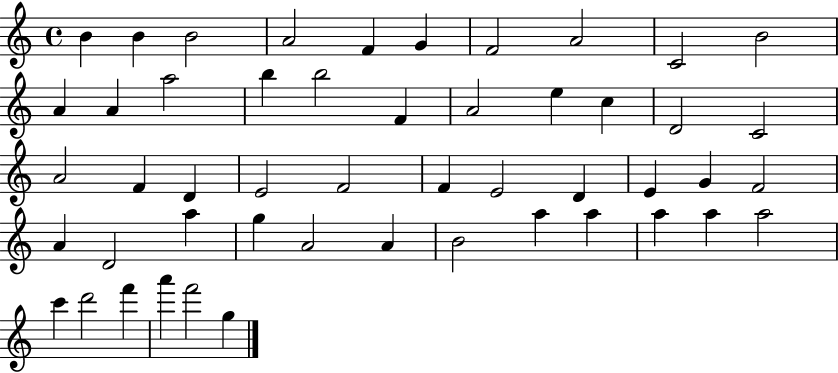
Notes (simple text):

B4/q B4/q B4/h A4/h F4/q G4/q F4/h A4/h C4/h B4/h A4/q A4/q A5/h B5/q B5/h F4/q A4/h E5/q C5/q D4/h C4/h A4/h F4/q D4/q E4/h F4/h F4/q E4/h D4/q E4/q G4/q F4/h A4/q D4/h A5/q G5/q A4/h A4/q B4/h A5/q A5/q A5/q A5/q A5/h C6/q D6/h F6/q A6/q F6/h G5/q